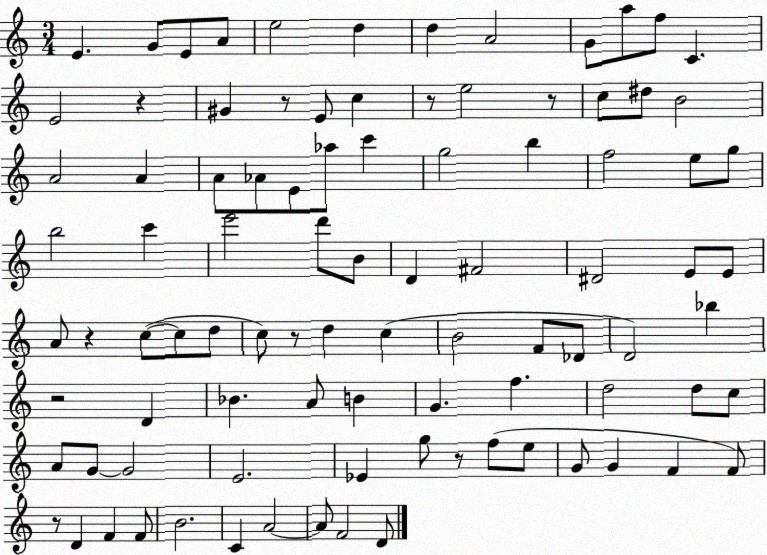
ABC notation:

X:1
T:
M:3/4
L:1/8
K:C
E3 G E A | e4 d2 | d2 A4 | G a f C3 |
E4 z2 | ^G2 z E c2 | z e4 z | c ^d B4 |
A4 A2 | A _A E _a c'2 | g4 b2 | f4 e g |
b4 c'2 | e'4 d' B | D2 ^F4 | ^D4 E E |
A z2 (c- c d | c) z d2 (c2 | B4 F _D | D4) _b2 |
z4 D2 | _B3 A =B2 | G3 f3 | d4 d c |
A G- G4 | E6 | _E2 g z (f =e | G G2 F2 F) |
z D2 F2 F | B6 | C2 A4- | A F4 D |]